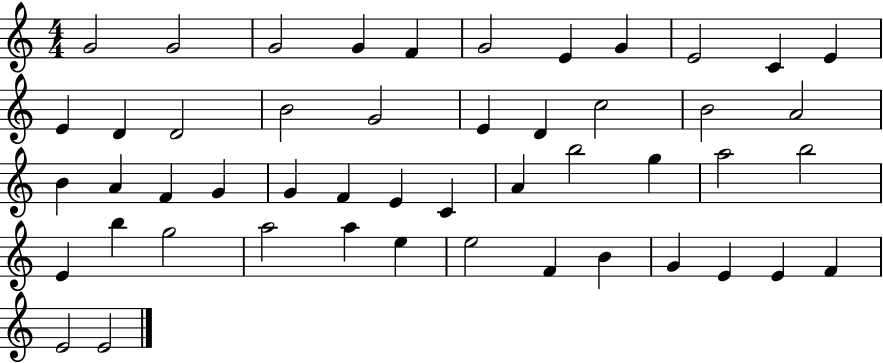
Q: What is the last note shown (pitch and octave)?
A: E4